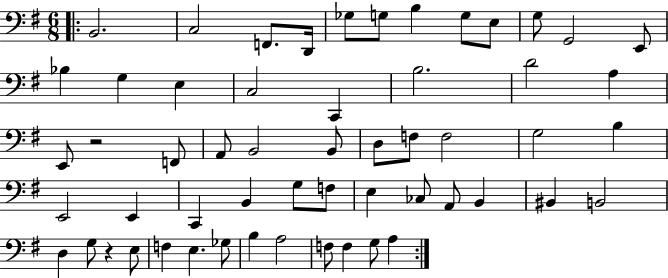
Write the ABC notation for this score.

X:1
T:
M:6/8
L:1/8
K:G clef=bass
|: B,,6 | C,4 =F,,3/2 D,,/2 | _G, =G, B,2 =G, E, | G, G,,4 E,, |
_B,2 G,2 E,2 | C,4 C,,2 | B,6 | D4 A,2 |
E,, z4 =F,, | A,, B,,4 B,, | D, =F, =F,4 | G,4 B,2 |
E,,4 E,,2 | C,,2 B,,2 G, =F, | E,2 _C, A,, B,,2 | ^B,,2 =B,,4 |
D,2 G, z2 E, | =F,2 E,3 _G, | B,2 A,4 | =F, =F,2 G, A,2 :|